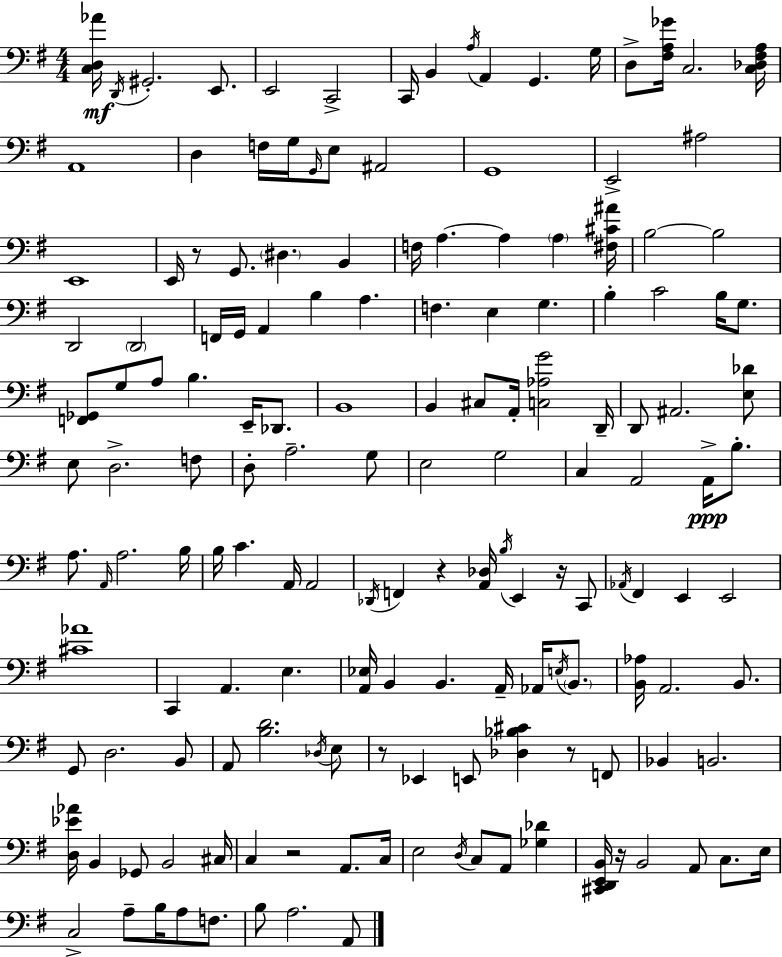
{
  \clef bass
  \numericTimeSignature
  \time 4/4
  \key g \major
  <c d aes'>16\mf \acciaccatura { d,16 } gis,2.-. e,8. | e,2 c,2-> | c,16 b,4 \acciaccatura { a16 } a,4 g,4. g16 | d8-> <fis a ges'>16 c2. <c des fis a>16 | \break a,1 | d4 f16 g16 \grace { g,16 } e8 ais,2 | g,1 | e,2-> ais2 | \break e,1 | e,16 r8 g,8. \parenthesize dis4. b,4 | f16 a4.~ a4 \parenthesize a4 <fis cis' ais'>16 | b2~ b2 | \break d,2 \parenthesize d,2 | f,16 g,16 a,4 b4 a4. | f4. e4 g4. | b4-. c'2 b16 g8. | \break <f, ges,>8 g8 a8 b4. e,16-- des,8. | b,1 | b,4 cis8 a,16-. <c aes g'>2 d,16-- | d,8 ais,2. <e des'>8 | \break e8 d2.-> f8 | d8-. a2.-- g8 | e2 g2 | c4 a,2 a,16->\ppp b8.-. | \break a8. \grace { a,16 } a2. b16 | b16 c'4. a,16 a,2 | \acciaccatura { des,16 } f,4 r4 <a, des>16 \acciaccatura { b16 } e,4 r16 c,8 | \acciaccatura { aes,16 } fis,4 e,4 e,2 | \break <cis' aes'>1 | c,4 a,4. e4. | <a, ees>16 b,4 b,4. a,16-- aes,16 \acciaccatura { e16 } \parenthesize b,8. | <b, aes>16 a,2. b,8. | \break g,8 d2. b,8 | a,8 <b d'>2. \acciaccatura { des16 } e8 | r8 ees,4 e,8 <des bes cis'>4 r8 f,8 | bes,4 b,2. | \break <d ees' aes'>16 b,4 ges,8 b,2 cis16 | c4 r2 a,8. c16 | e2 \acciaccatura { d16 } c8 a,8 <ges des'>4 | <cis, d, e, b,>16 r16 b,2 a,8 c8. e16 | \break c2-> a8-- b16 a8 f8. | b8 a2. a,8 | \bar "|."
}